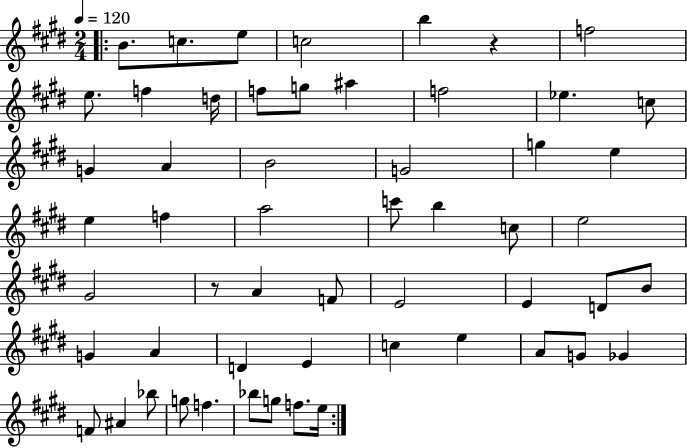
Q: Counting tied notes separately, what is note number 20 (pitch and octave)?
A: G5